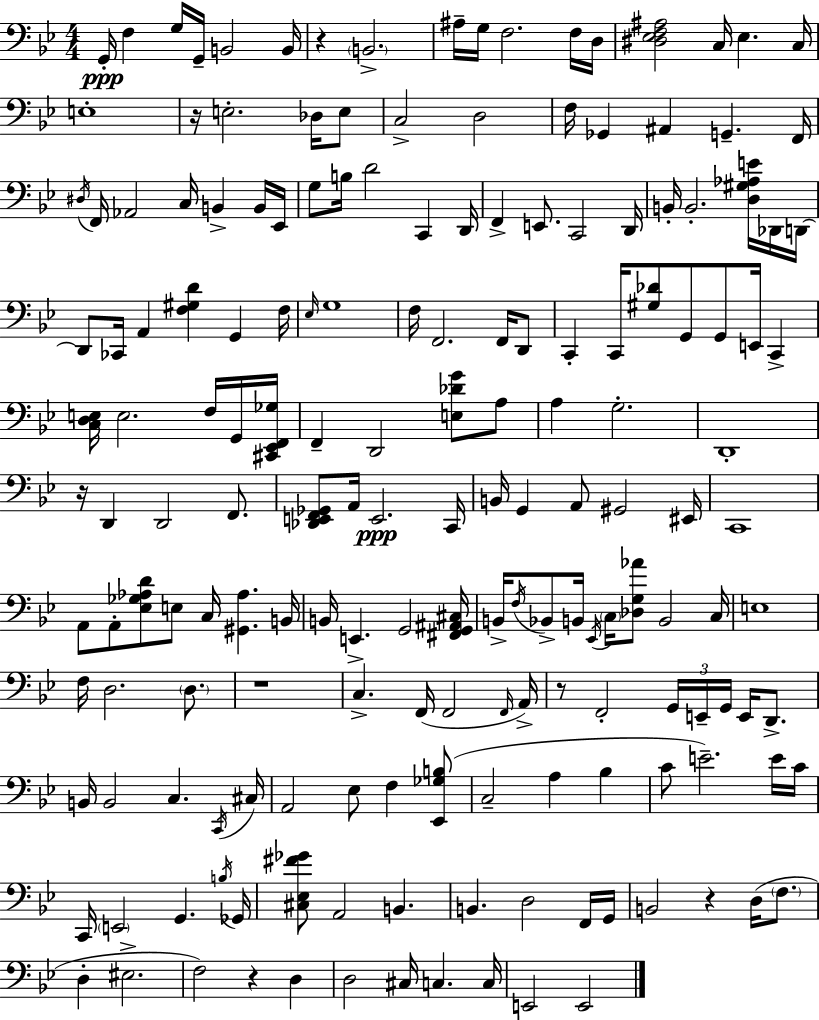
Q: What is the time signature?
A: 4/4